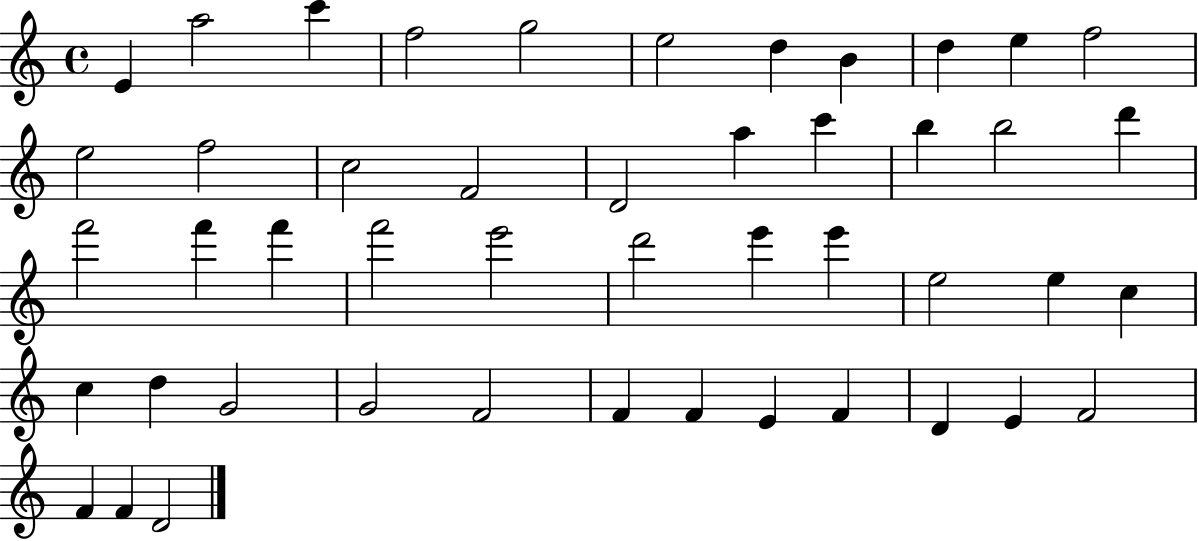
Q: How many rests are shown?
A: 0